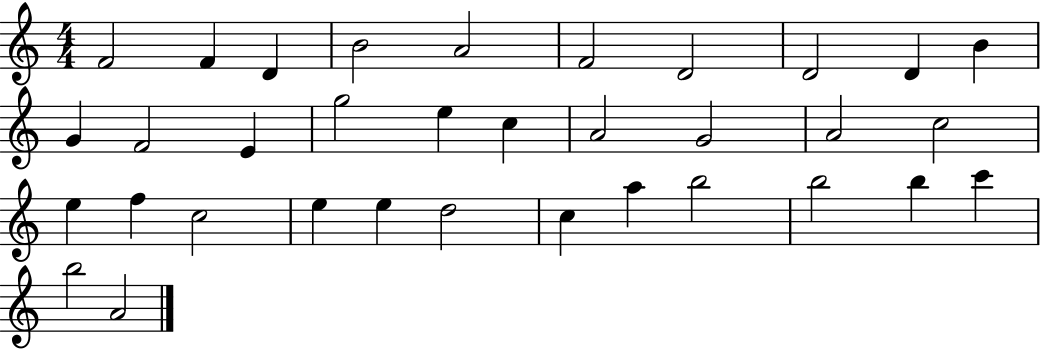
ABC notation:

X:1
T:
M:4/4
L:1/8
K:C
F4 F2 D2 | B4 A4 | F4 D4 | D4 D2 B2 |
G2 F4 E2 | g4 e2 c2 | A4 G4 | A4 c4 |
e2 f2 c4 | e2 e2 d4 | c2 a2 b4 | b4 b2 c'2 |
b4 A4 |]